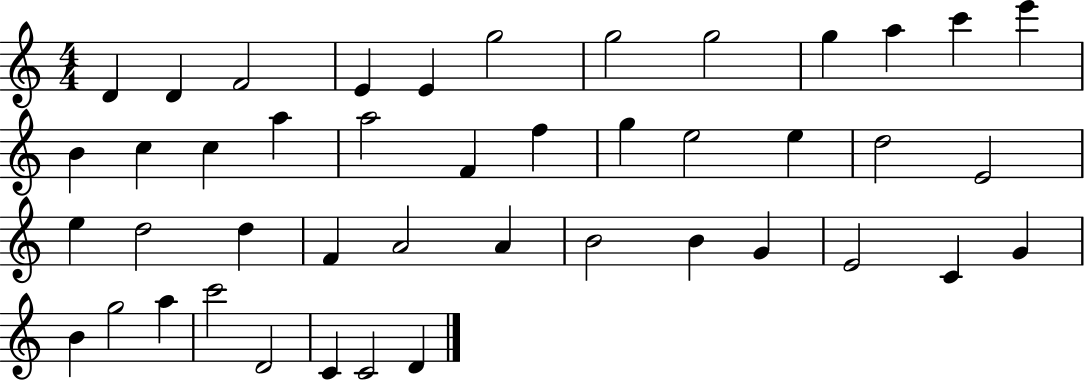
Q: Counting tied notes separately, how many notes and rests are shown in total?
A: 44